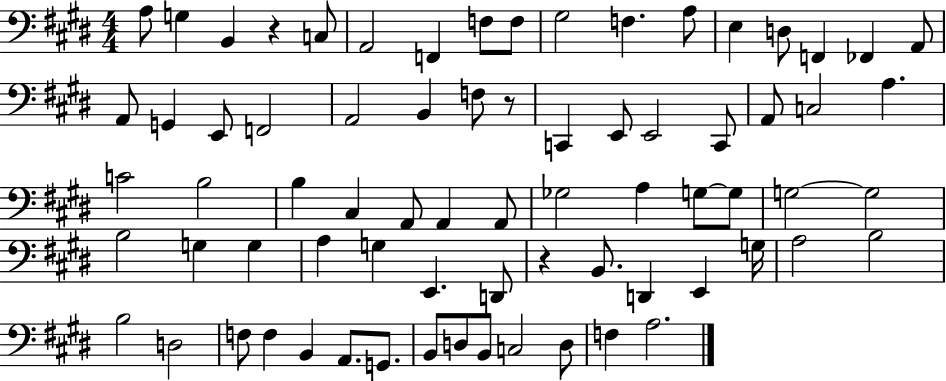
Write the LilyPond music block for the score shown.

{
  \clef bass
  \numericTimeSignature
  \time 4/4
  \key e \major
  a8 g4 b,4 r4 c8 | a,2 f,4 f8 f8 | gis2 f4. a8 | e4 d8 f,4 fes,4 a,8 | \break a,8 g,4 e,8 f,2 | a,2 b,4 f8 r8 | c,4 e,8 e,2 c,8 | a,8 c2 a4. | \break c'2 b2 | b4 cis4 a,8 a,4 a,8 | ges2 a4 g8~ g8 | g2~ g2 | \break b2 g4 g4 | a4 g4 e,4. d,8 | r4 b,8. d,4 e,4 g16 | a2 b2 | \break b2 d2 | f8 f4 b,4 a,8. g,8. | b,8 d8 b,8 c2 d8 | f4 a2. | \break \bar "|."
}